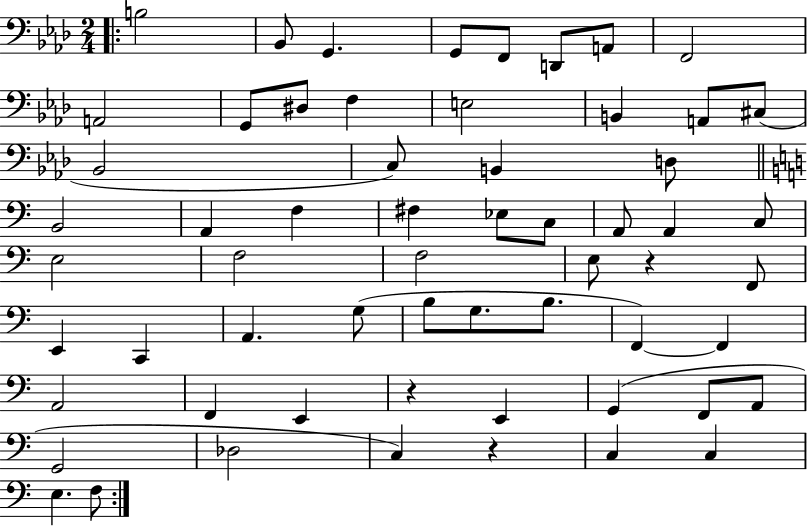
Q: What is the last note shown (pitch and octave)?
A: F3